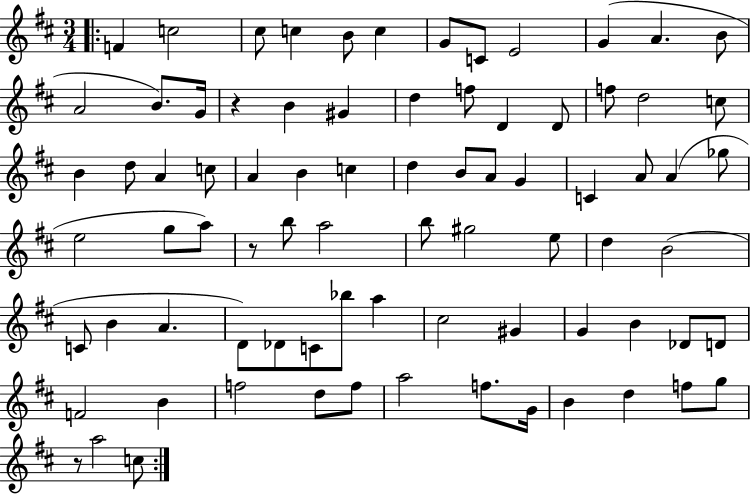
{
  \clef treble
  \numericTimeSignature
  \time 3/4
  \key d \major
  \repeat volta 2 { \bar ".|:" f'4 c''2 | cis''8 c''4 b'8 c''4 | g'8 c'8 e'2 | g'4( a'4. b'8 | \break a'2 b'8.) g'16 | r4 b'4 gis'4 | d''4 f''8 d'4 d'8 | f''8 d''2 c''8 | \break b'4 d''8 a'4 c''8 | a'4 b'4 c''4 | d''4 b'8 a'8 g'4 | c'4 a'8 a'4( ges''8 | \break e''2 g''8 a''8) | r8 b''8 a''2 | b''8 gis''2 e''8 | d''4 b'2( | \break c'8 b'4 a'4. | d'8) des'8 c'8 bes''8 a''4 | cis''2 gis'4 | g'4 b'4 des'8 d'8 | \break f'2 b'4 | f''2 d''8 f''8 | a''2 f''8. g'16 | b'4 d''4 f''8 g''8 | \break r8 a''2 c''8 | }
}